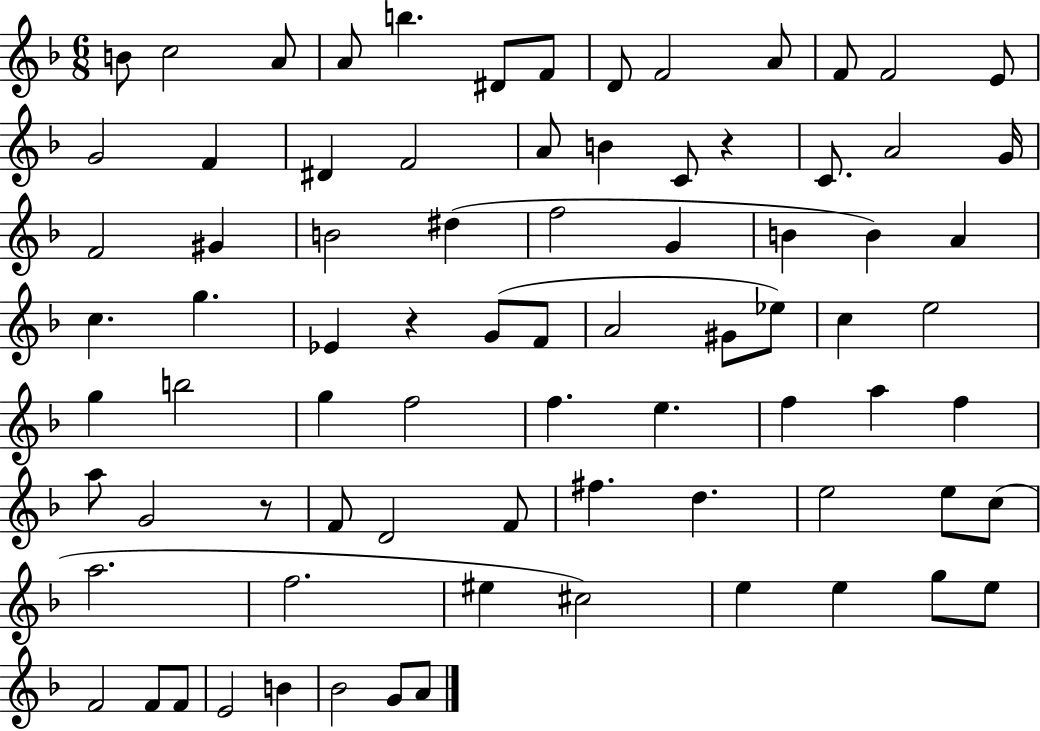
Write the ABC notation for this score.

X:1
T:
M:6/8
L:1/8
K:F
=B c4 A | A =b3 ^D F | D F4 A | F F4 E |
G4 F2 | ^D2 F4 | A =B2 C z2 | C3/2 A4 G/2 |
F4 ^G2 | =B4 (^d2 | f4 G2 | =B2 =B2) A2 |
c3 g3 | _E2 z2 (G F | A4 ^G _e) | c2 e4 |
g2 =b4 | g2 f4 | f3 e3 | f2 a2 f2 |
a G4 z | F D4 F | ^f3 d3 | e4 e (c |
a6 | f6 | ^e2 ^c4) | e2 e2 g e |
F4 F F | E4 =B2 | B4 G A |]